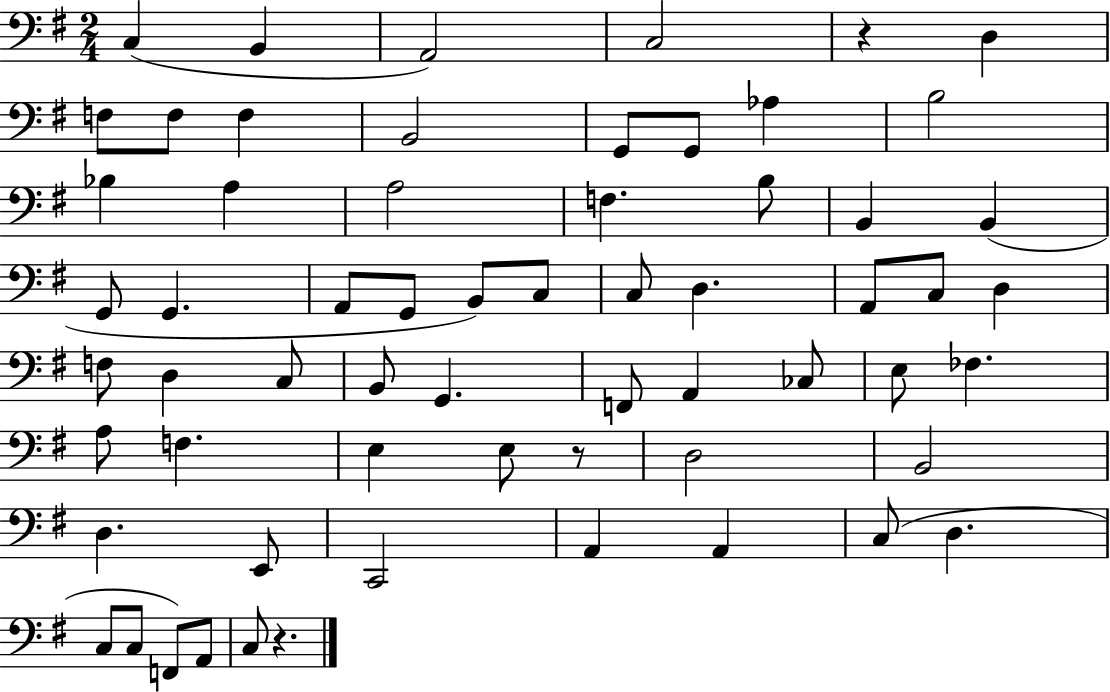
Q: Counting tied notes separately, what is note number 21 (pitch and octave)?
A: G2